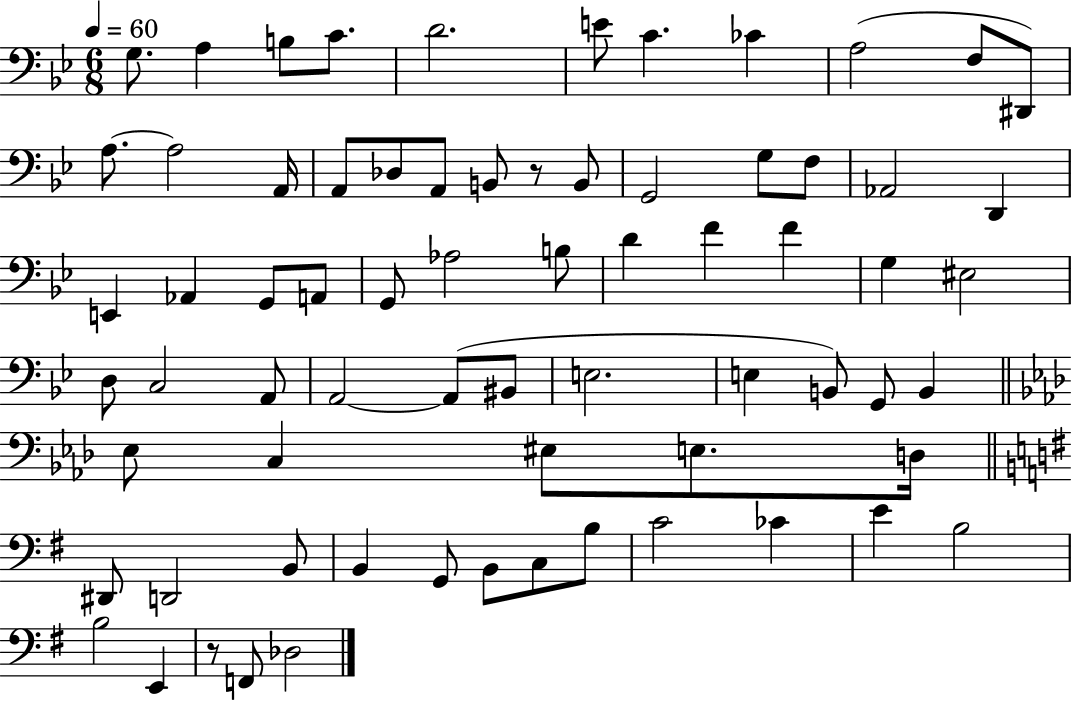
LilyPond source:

{
  \clef bass
  \numericTimeSignature
  \time 6/8
  \key bes \major
  \tempo 4 = 60
  g8. a4 b8 c'8. | d'2. | e'8 c'4. ces'4 | a2( f8 dis,8) | \break a8.~ a2 a,16 | a,8 des8 a,8 b,8 r8 b,8 | g,2 g8 f8 | aes,2 d,4 | \break e,4 aes,4 g,8 a,8 | g,8 aes2 b8 | d'4 f'4 f'4 | g4 eis2 | \break d8 c2 a,8 | a,2~ a,8( bis,8 | e2. | e4 b,8) g,8 b,4 | \break \bar "||" \break \key aes \major ees8 c4 eis8 e8. d16 | \bar "||" \break \key g \major dis,8 d,2 b,8 | b,4 g,8 b,8 c8 b8 | c'2 ces'4 | e'4 b2 | \break b2 e,4 | r8 f,8 des2 | \bar "|."
}